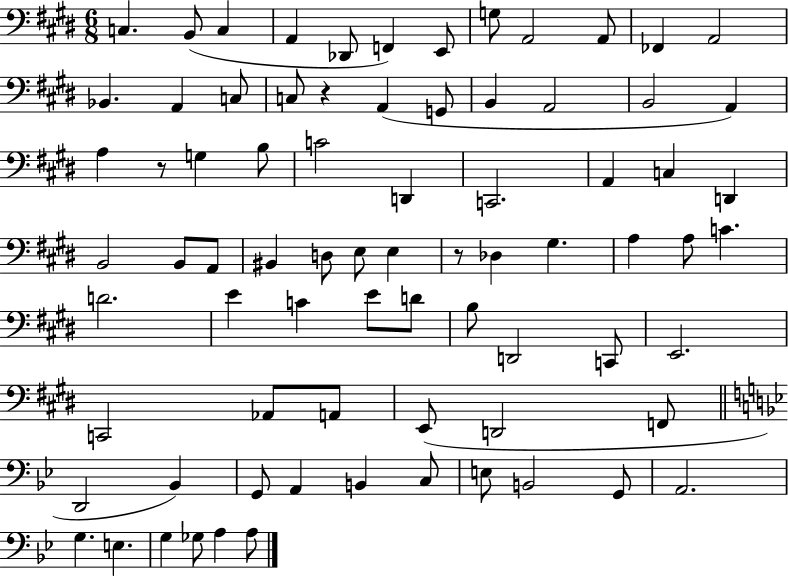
X:1
T:
M:6/8
L:1/8
K:E clef=bass
=C,3 (B,, =C,2 | A,,2 _D,, =F,,2) E,, | =G, A,,4 A,, | _F,,2 A,,4 |
_B,,3 A,,2 =C, | =C, z2 (A,,2 =G,, | B,,2 A,,4 | B,,4 A,,2) |
A,2 z =G,2 B, | =C4 =D,,2 | =C,,6 | A,,2 =C,2 =D,,2 |
B,,4 B,, A,, | ^B,,2 =D, E, E,2 | z _D,2 G,3 | A,2 A, =C3 |
=D6 | E2 =C2 E =D | B, =D,,4 =C,, | E,,6 |
=C,,4 _A,, =A,, | (E,, =D,,4 =F,, ||
K:Gm clef=bass
D,,4 B,,2) | G,, A,,2 =B,,2 C, | =E, =B,,4 G,, | A,,6 |
G,3 =E,3 | G,2 _G, A,2 A, |]